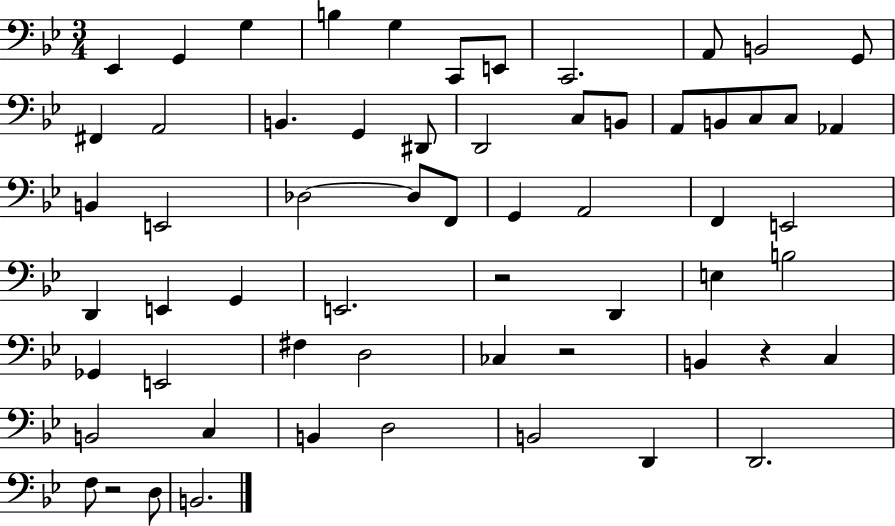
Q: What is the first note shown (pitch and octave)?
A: Eb2